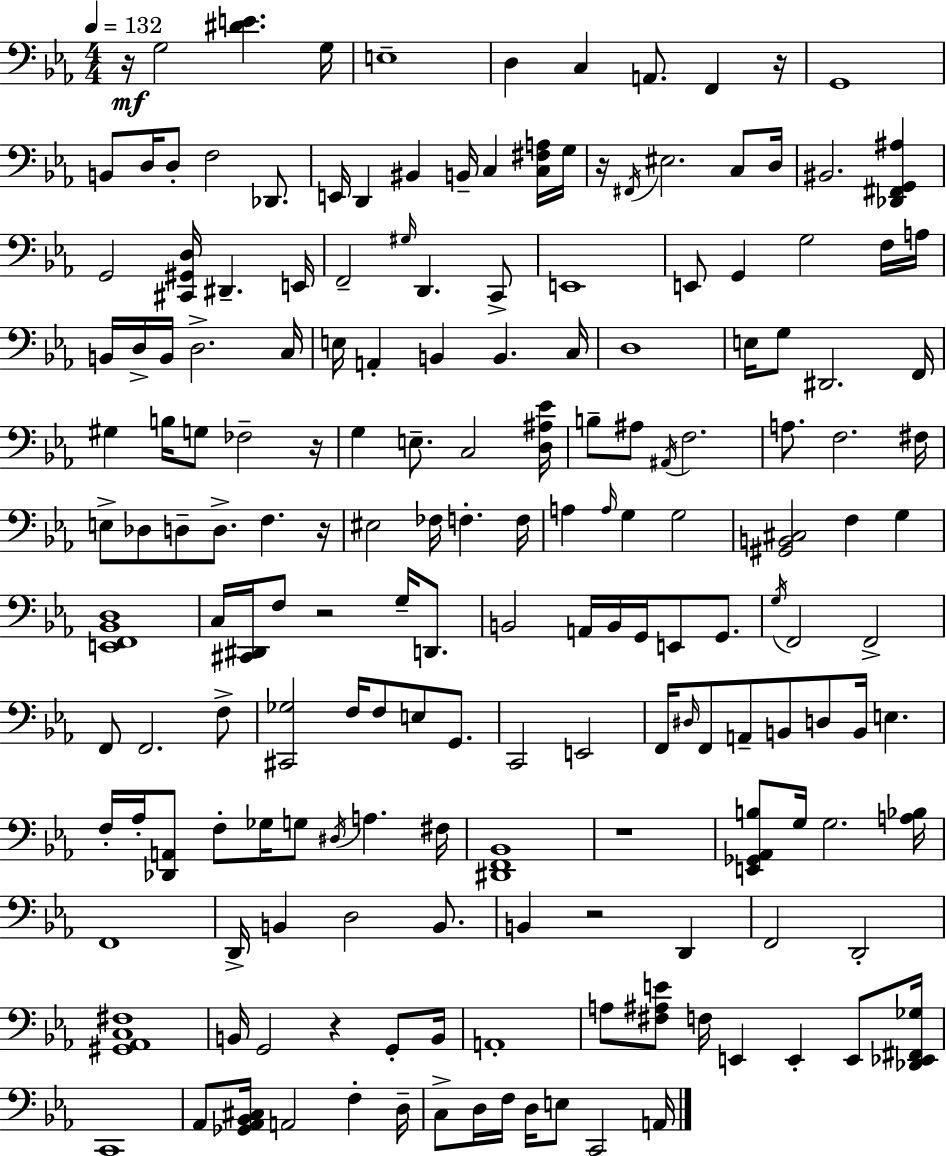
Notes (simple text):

R/s G3/h [D#4,E4]/q. G3/s E3/w D3/q C3/q A2/e. F2/q R/s G2/w B2/e D3/s D3/e F3/h Db2/e. E2/s D2/q B#2/q B2/s C3/q [C3,F#3,A3]/s G3/s R/s {F#2/s} E#3/h. C3/e D3/s B#2/h. [Db2,F#2,G2,A#3]/q G2/h [C#2,G#2,D3]/s D#2/q. E2/s F2/h {G#3/s} D2/q. C2/e E2/w E2/e G2/q G3/h F3/s A3/s B2/s D3/s B2/s D3/h. C3/s E3/s A2/q B2/q B2/q. C3/s D3/w E3/s G3/e D#2/h. F2/s G#3/q B3/s G3/e Fb3/h R/s G3/q E3/e. C3/h [D3,A#3,Eb4]/s B3/e A#3/e {A#2/s} F3/h. A3/e. F3/h. F#3/s E3/e Db3/e D3/e D3/e. F3/q. R/s E#3/h Fb3/s F3/q. F3/s A3/q {A3/s} G3/q G3/h [G#2,B2,C#3]/h F3/q G3/q [E2,F2,Bb2,D3]/w C3/s [C#2,D#2]/s F3/e R/h G3/s D2/e. B2/h A2/s B2/s G2/s E2/e G2/e. {G3/s} F2/h F2/h F2/e F2/h. F3/e [C#2,Gb3]/h F3/s F3/e E3/e G2/e. C2/h E2/h F2/s {D#3/s} F2/e A2/e B2/e D3/e B2/s E3/q. F3/s Ab3/s [Db2,A2]/e F3/e Gb3/s G3/e {D#3/s} A3/q. F#3/s [D#2,F2,Bb2]/w R/w [E2,Gb2,Ab2,B3]/e G3/s G3/h. [A3,Bb3]/s F2/w D2/s B2/q D3/h B2/e. B2/q R/h D2/q F2/h D2/h [G#2,Ab2,C3,F#3]/w B2/s G2/h R/q G2/e B2/s A2/w A3/e [F#3,A#3,E4]/e F3/s E2/q E2/q E2/e [Db2,Eb2,F#2,Gb3]/s C2/w Ab2/e [Gb2,Ab2,Bb2,C#3]/s A2/h F3/q D3/s C3/e D3/s F3/s D3/s E3/e C2/h A2/s